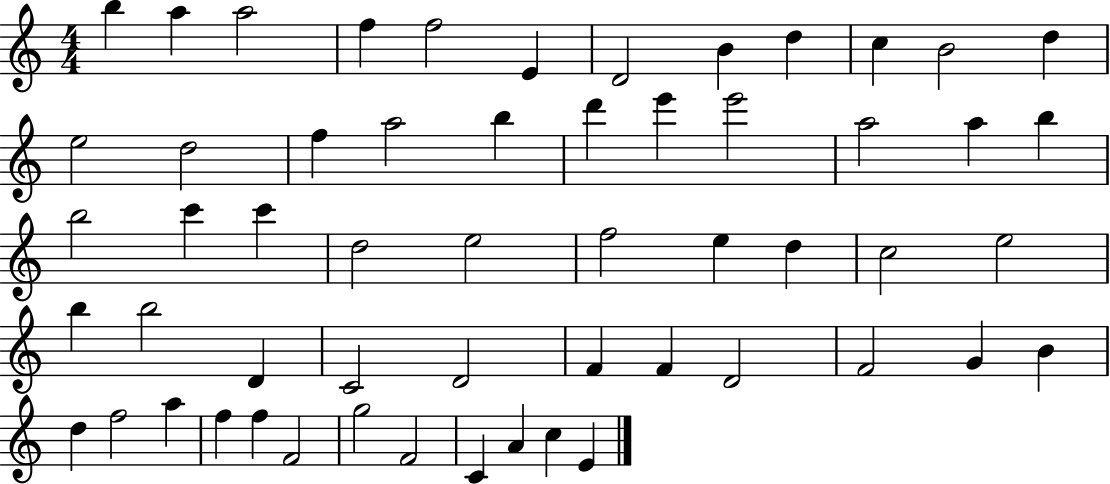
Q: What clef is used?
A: treble